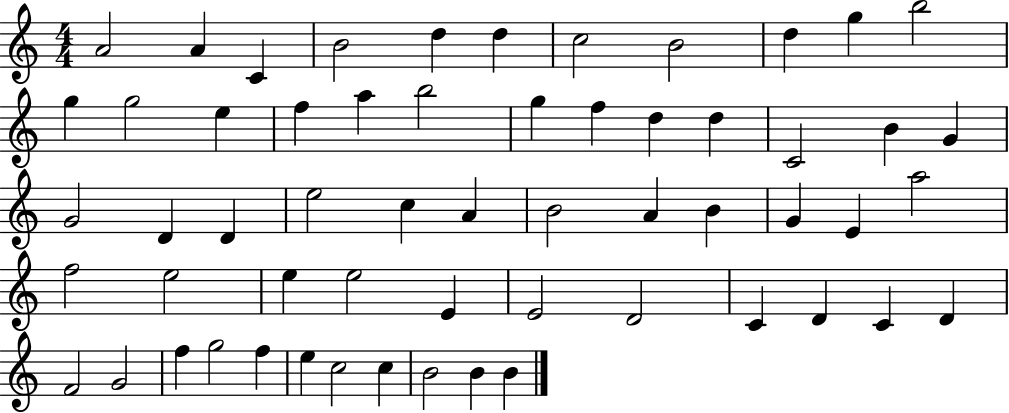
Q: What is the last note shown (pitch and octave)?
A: B4